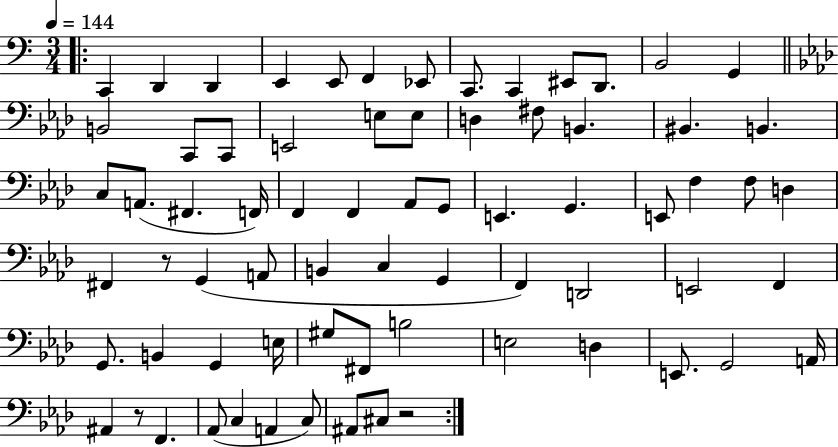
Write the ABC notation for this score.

X:1
T:
M:3/4
L:1/8
Q:1/4=144
K:C clef=bass
|: C,,2 D,,2 D,,2 | E,,2 E,, F,,2 _E,, | C,,3/2 C,,2 ^E,, D,,3/2 | B,,4 G,,2 ||
K:Ab clef=bass
=B,,4 C,, C,, | =E,,4 =E, =E, | =D,2 ^F, =B,,3 | ^B,,3 =B,,3 |
C, (=A,,3/2 ^F,,3 =F,,/2) | F,,2 F,,2 A,, G,, | =E,,3 G,,3 | =E,, F,2 F, =D,2 |
^F,,2 z (G,,2 =A,, | =B,,2 C,2 G,,2 | F,,2) =D,,4 | =E,,4 F,,2 |
G,,3/2 =B,,2 G,,2 =E,/2 | ^G, ^F,, =B,4 | =E,4 =D,2 | =E,,3/2 G,,4 =A,,/2 |
^A,,2 z F,,3 | (A,, C,2 =A,,2 C,) | ^A,, ^C, z4 :|